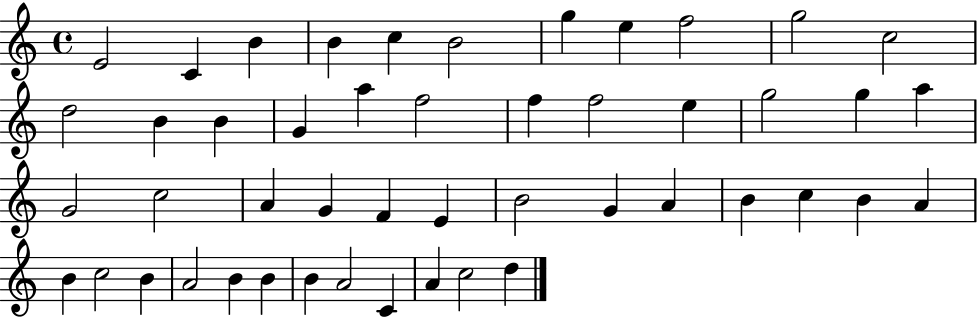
X:1
T:
M:C
L:1/8
K:C
E4 C2 B2 | B2 c2 B4 | g2 e2 f4 | g4 c4 |
d4 B2 B2 | G2 a2 f4 | f2 f4 e2 | g4 g2 a2 |
G4 c4 | A2 G2 F2 E2 | B4 G2 A2 | B2 c2 B2 A2 |
B2 c4 B2 | A4 B2 B2 | B2 A4 C2 | A2 c4 d2 |]